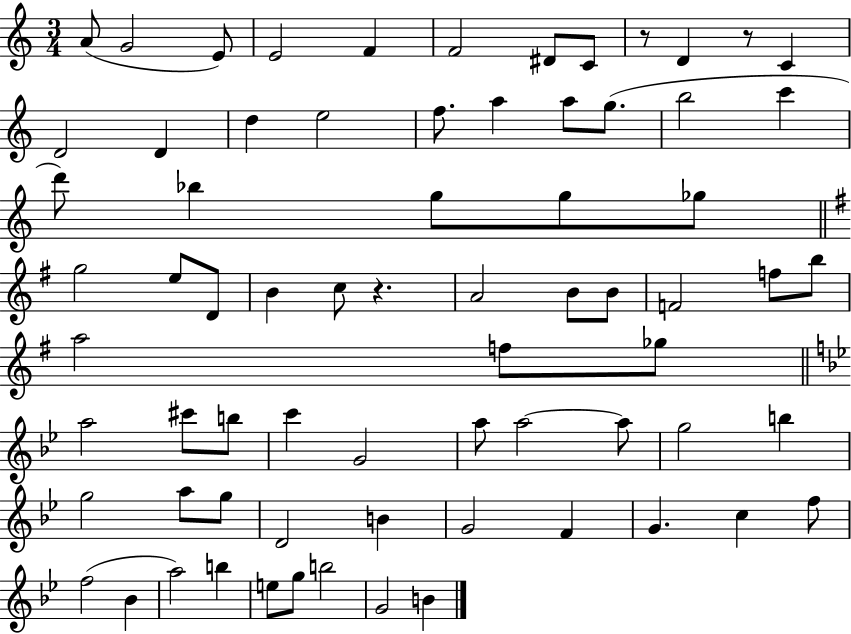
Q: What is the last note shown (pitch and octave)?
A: B4